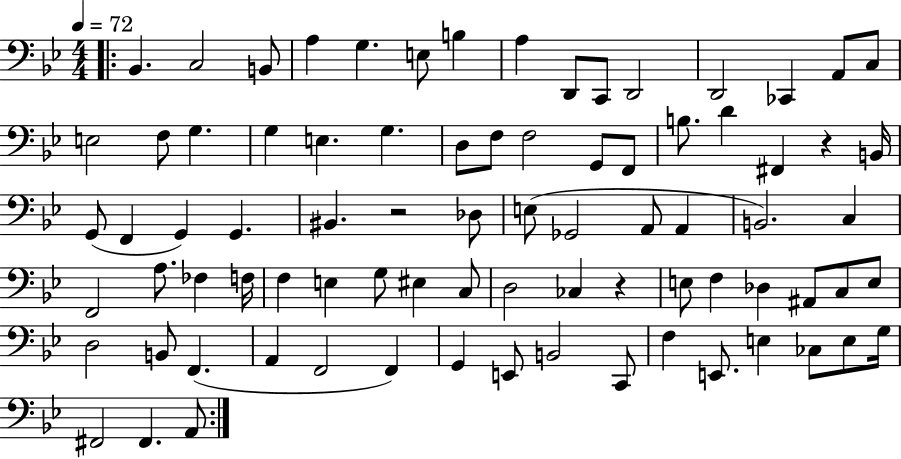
Bb2/q. C3/h B2/e A3/q G3/q. E3/e B3/q A3/q D2/e C2/e D2/h D2/h Cb2/q A2/e C3/e E3/h F3/e G3/q. G3/q E3/q. G3/q. D3/e F3/e F3/h G2/e F2/e B3/e. D4/q F#2/q R/q B2/s G2/e F2/q G2/q G2/q. B#2/q. R/h Db3/e E3/e Gb2/h A2/e A2/q B2/h. C3/q F2/h A3/e. Fb3/q F3/s F3/q E3/q G3/e E#3/q C3/e D3/h Cb3/q R/q E3/e F3/q Db3/q A#2/e C3/e E3/e D3/h B2/e F2/q. A2/q F2/h F2/q G2/q E2/e B2/h C2/e F3/q E2/e. E3/q Cb3/e E3/e G3/s F#2/h F#2/q. A2/e